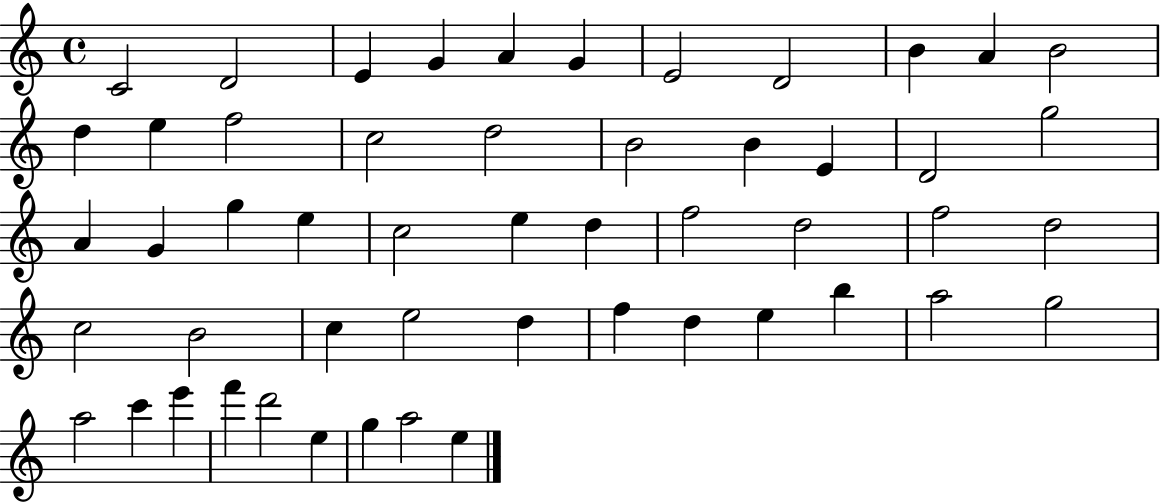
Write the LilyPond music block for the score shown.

{
  \clef treble
  \time 4/4
  \defaultTimeSignature
  \key c \major
  c'2 d'2 | e'4 g'4 a'4 g'4 | e'2 d'2 | b'4 a'4 b'2 | \break d''4 e''4 f''2 | c''2 d''2 | b'2 b'4 e'4 | d'2 g''2 | \break a'4 g'4 g''4 e''4 | c''2 e''4 d''4 | f''2 d''2 | f''2 d''2 | \break c''2 b'2 | c''4 e''2 d''4 | f''4 d''4 e''4 b''4 | a''2 g''2 | \break a''2 c'''4 e'''4 | f'''4 d'''2 e''4 | g''4 a''2 e''4 | \bar "|."
}